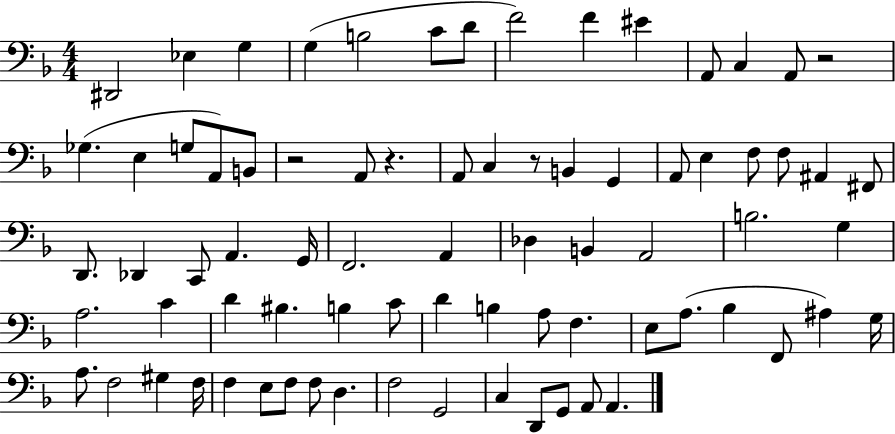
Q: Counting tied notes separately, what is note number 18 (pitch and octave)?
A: B2